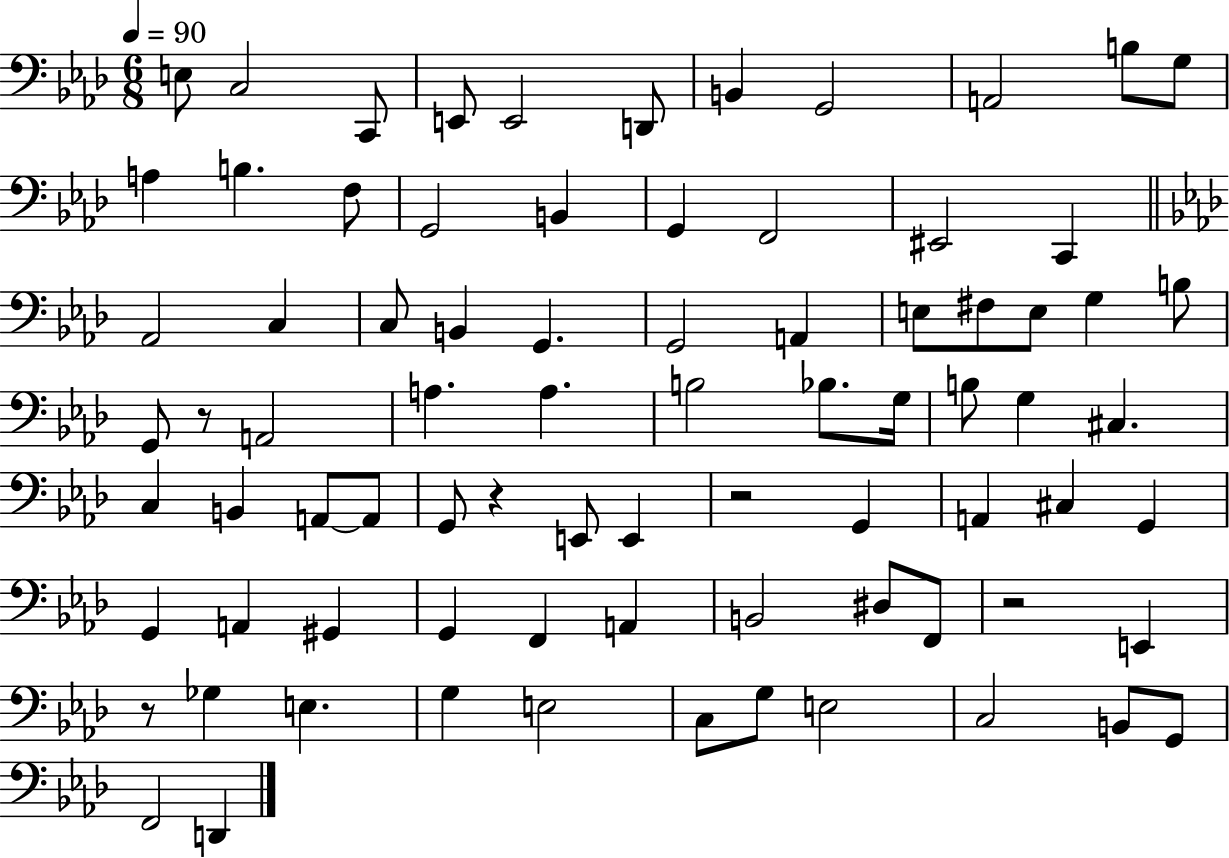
E3/e C3/h C2/e E2/e E2/h D2/e B2/q G2/h A2/h B3/e G3/e A3/q B3/q. F3/e G2/h B2/q G2/q F2/h E#2/h C2/q Ab2/h C3/q C3/e B2/q G2/q. G2/h A2/q E3/e F#3/e E3/e G3/q B3/e G2/e R/e A2/h A3/q. A3/q. B3/h Bb3/e. G3/s B3/e G3/q C#3/q. C3/q B2/q A2/e A2/e G2/e R/q E2/e E2/q R/h G2/q A2/q C#3/q G2/q G2/q A2/q G#2/q G2/q F2/q A2/q B2/h D#3/e F2/e R/h E2/q R/e Gb3/q E3/q. G3/q E3/h C3/e G3/e E3/h C3/h B2/e G2/e F2/h D2/q